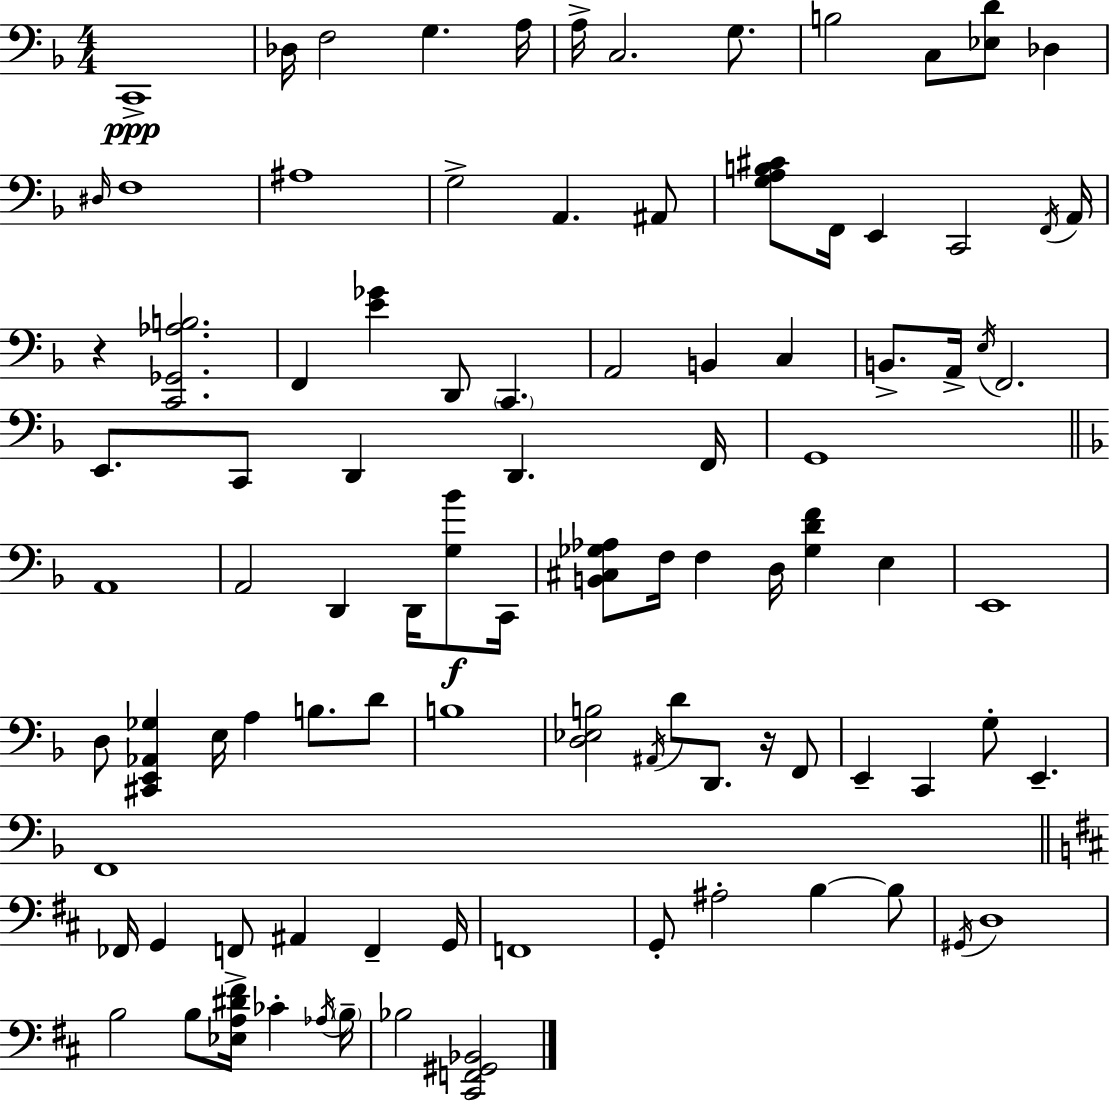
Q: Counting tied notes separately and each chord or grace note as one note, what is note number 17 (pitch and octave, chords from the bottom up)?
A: A2